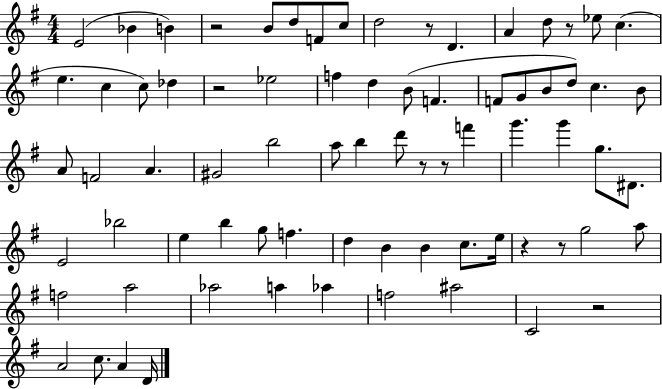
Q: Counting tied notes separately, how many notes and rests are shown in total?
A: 75